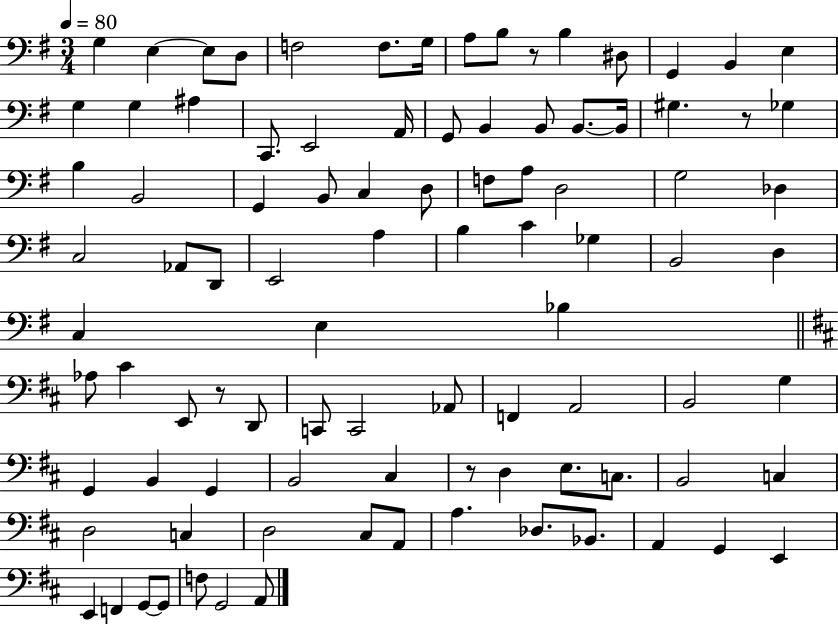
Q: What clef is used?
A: bass